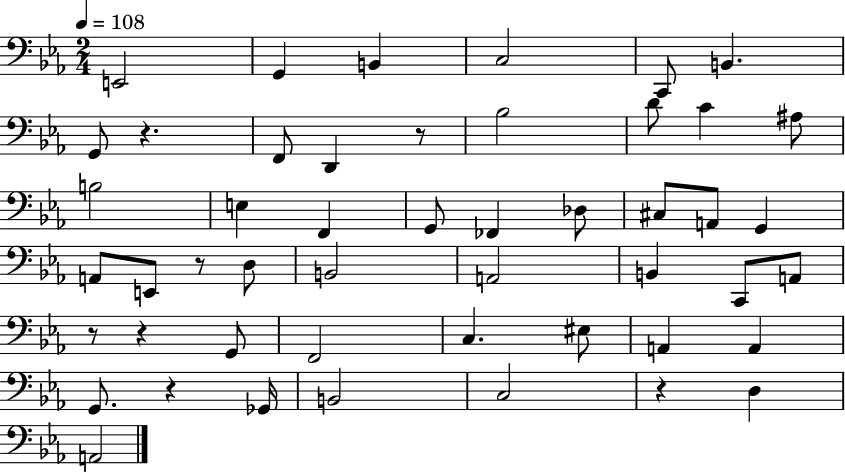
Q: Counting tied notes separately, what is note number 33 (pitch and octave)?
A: C3